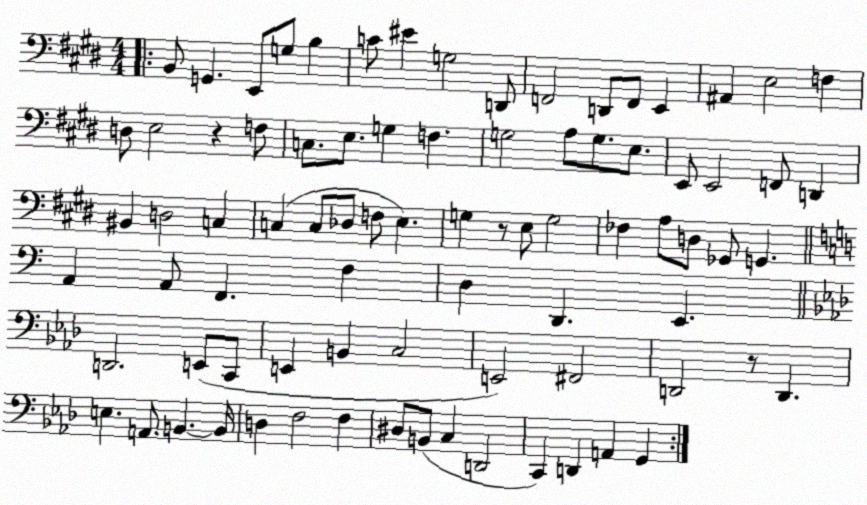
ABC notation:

X:1
T:
M:4/4
L:1/8
K:E clef=bass
|: B,, =G,,3 E,, =G, B,2 | =C ^E2 =G,4 =D,, | =F,,4 =D,, =F,, E,,2 | ^A,,2 E,4 =F,2 |
=D, E,4 z2 =F, | =C,3/2 E,3/2 =G,2 =F,3 | =G,4 A, =G,3/2 E,3/2 | E,, E,,4 =F,, =D,,2 |
^B,,2 =D,4 =C,2 | (=C,2 =C, _D, =F, E,3) | =G,2 z E, =G,4 | _F,2 A, =D, _G,, =G,,3 ||
K:C clef=bass
A,,2 A,, F,,3 F,2 | D,2 D,,3 E,,3 ||
K:Fm clef=bass
=D,,6 (=E,, C,, | =E,,2 =B,,2 C,4 | =E,,4) ^F,,4 | =D,,4 z =D,,3 |
=E,3 =A,,3/2 =B,,3- =B,,/2 | =D,2 F,4 F,2 | ^D, (=B,, C,2 =D,,4 | C,,2) =D,,2 =A,,2 G,,2 :|